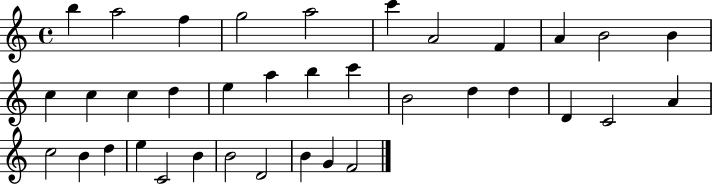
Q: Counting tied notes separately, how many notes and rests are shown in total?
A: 36